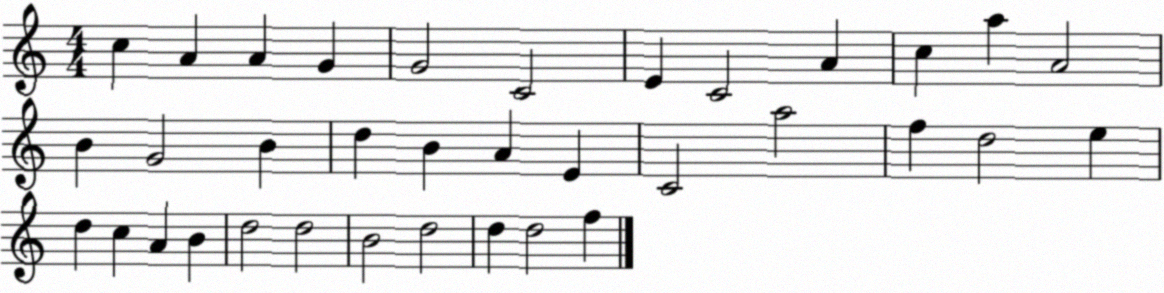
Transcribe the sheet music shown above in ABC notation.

X:1
T:
M:4/4
L:1/8
K:C
c2 A2 A2 G2 | G4 C4 | E2 C4 A2 | c2 a2 A4 |
B2 G4 B2 | d2 B2 A2 E2 | C4 a4 | f2 d4 e2 |
d2 c2 A2 B2 | d4 d4 | B4 d4 | d2 d4 f2 |]